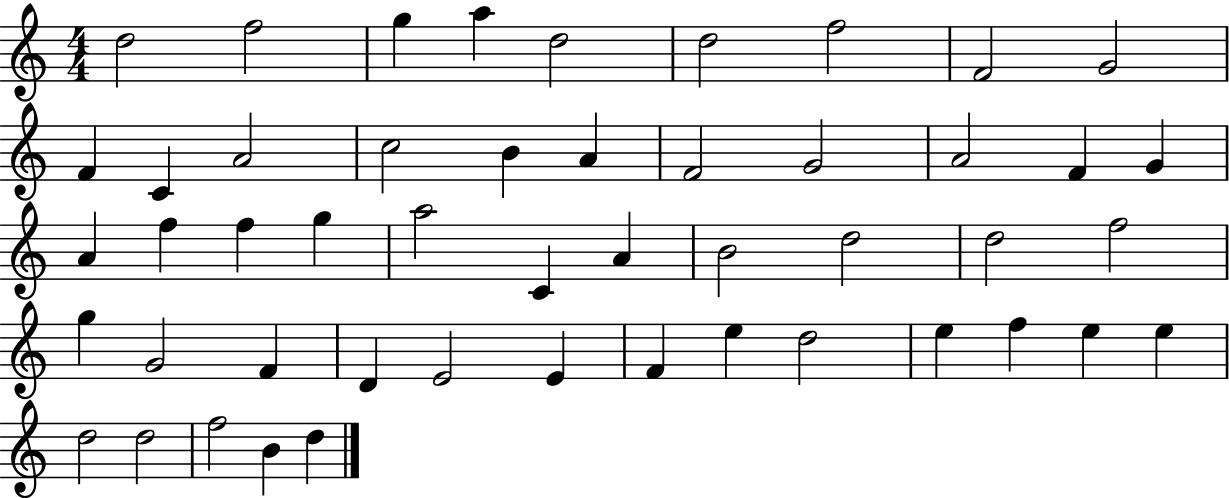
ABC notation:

X:1
T:
M:4/4
L:1/8
K:C
d4 f4 | g2 a2 d4 | d4 f4 | F4 G4 |
F2 C2 A4 | c4 B2 A2 | F4 G4 | A4 F2 G2 |
A2 f2 f2 g2 | a4 C2 A2 | B4 d4 | d4 f4 |
g2 G4 F2 | D2 E4 E2 | F2 e2 d4 | e2 f2 e2 e2 |
d4 d4 | f4 B2 d2 |]